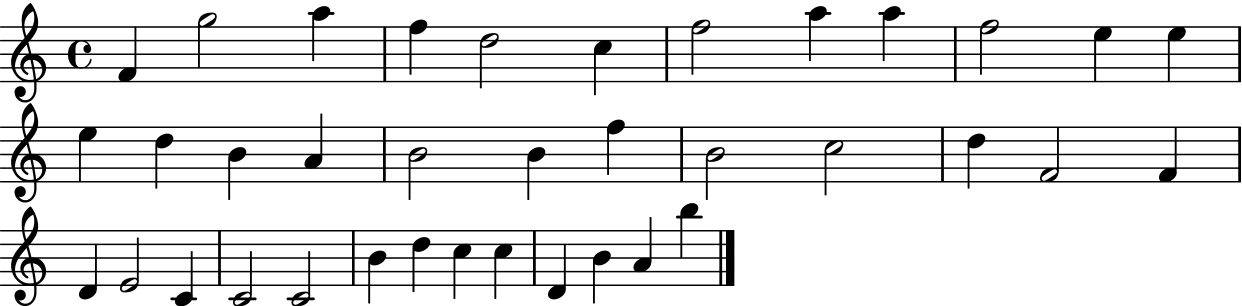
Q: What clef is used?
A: treble